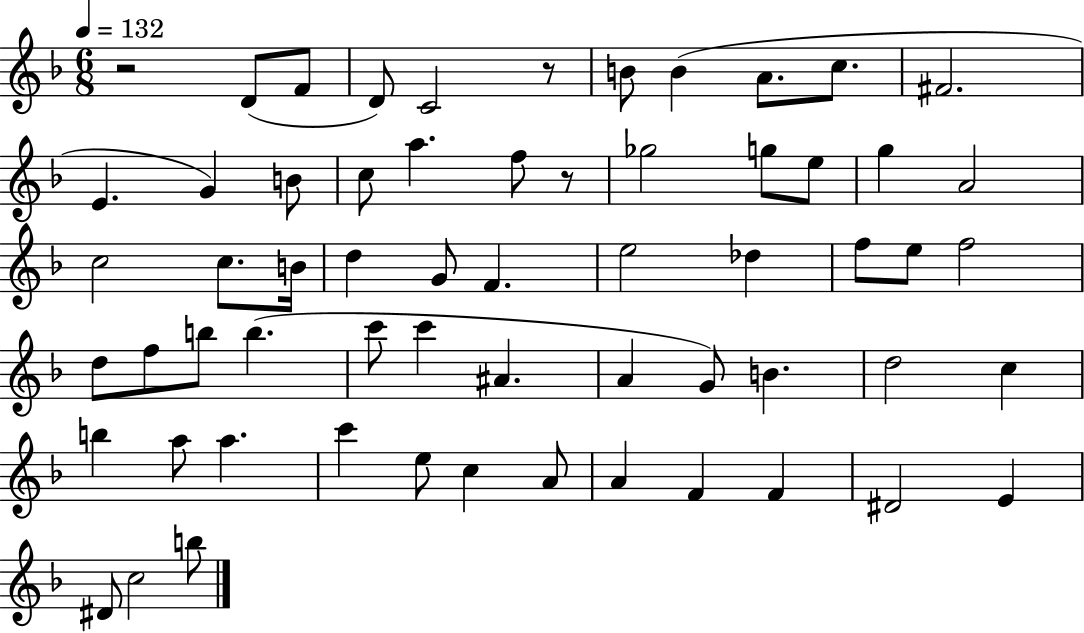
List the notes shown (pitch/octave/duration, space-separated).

R/h D4/e F4/e D4/e C4/h R/e B4/e B4/q A4/e. C5/e. F#4/h. E4/q. G4/q B4/e C5/e A5/q. F5/e R/e Gb5/h G5/e E5/e G5/q A4/h C5/h C5/e. B4/s D5/q G4/e F4/q. E5/h Db5/q F5/e E5/e F5/h D5/e F5/e B5/e B5/q. C6/e C6/q A#4/q. A4/q G4/e B4/q. D5/h C5/q B5/q A5/e A5/q. C6/q E5/e C5/q A4/e A4/q F4/q F4/q D#4/h E4/q D#4/e C5/h B5/e